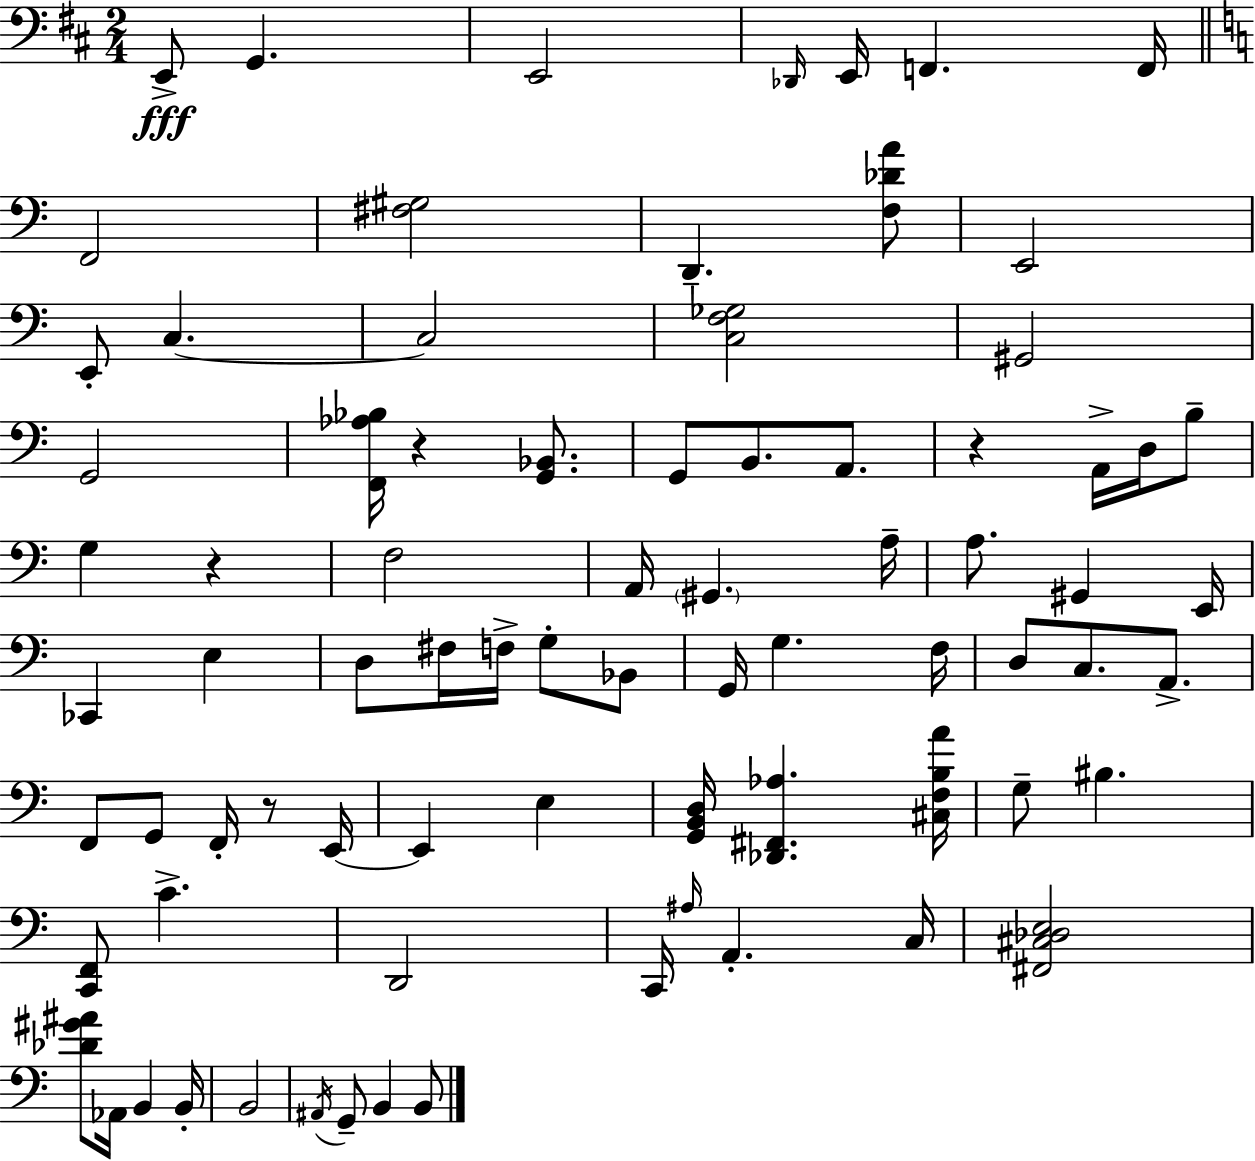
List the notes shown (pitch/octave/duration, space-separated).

E2/e G2/q. E2/h {Db2/s} E2/s F2/q. F2/s F2/h [F#3,G#3]/h D2/q. [F3,Db4,A4]/e E2/h E2/e C3/q. C3/h [C3,F3,Gb3]/h G#2/h G2/h [F2,Ab3,Bb3]/s R/q [G2,Bb2]/e. G2/e B2/e. A2/e. R/q A2/s D3/s B3/e G3/q R/q F3/h A2/s G#2/q. A3/s A3/e. G#2/q E2/s Cb2/q E3/q D3/e F#3/s F3/s G3/e Bb2/e G2/s G3/q. F3/s D3/e C3/e. A2/e. F2/e G2/e F2/s R/e E2/s E2/q E3/q [G2,B2,D3]/s [Db2,F#2,Ab3]/q. [C#3,F3,B3,A4]/s G3/e B#3/q. [C2,F2]/e C4/q. D2/h C2/s {A#3/s} A2/q. C3/s [F#2,C#3,Db3,E3]/h [Db4,G#4,A#4]/e Ab2/s B2/q B2/s B2/h {A#2/s} G2/e B2/q B2/e